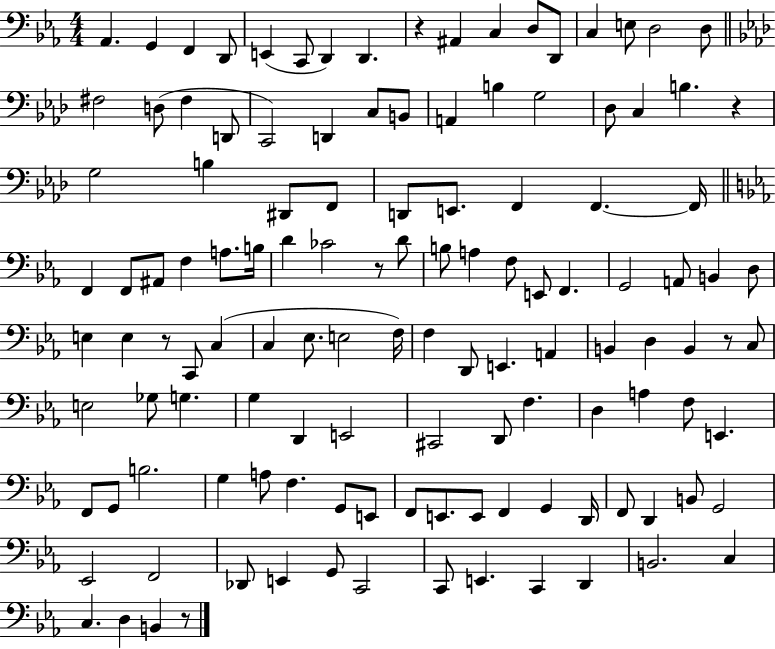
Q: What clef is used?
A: bass